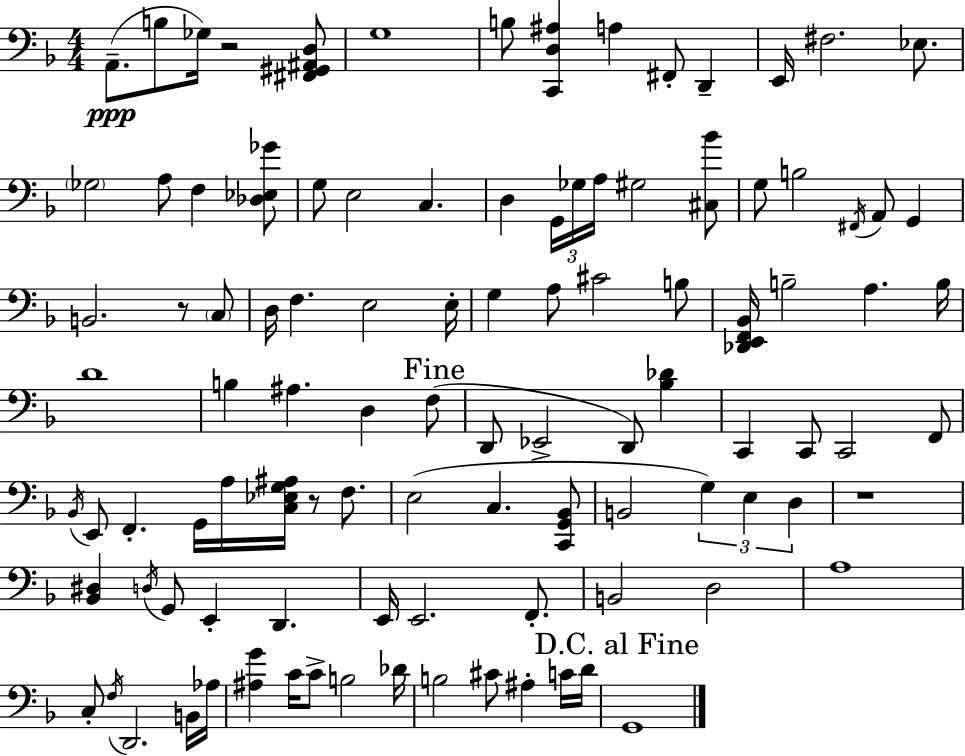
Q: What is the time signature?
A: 4/4